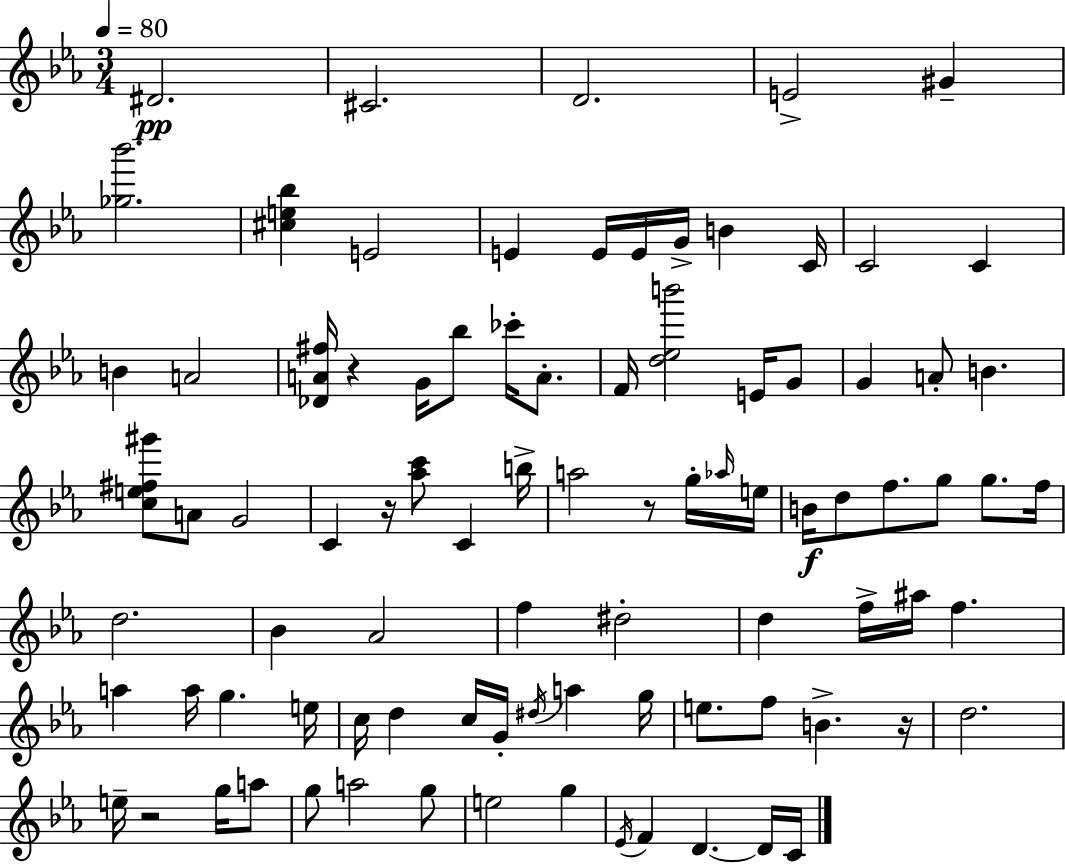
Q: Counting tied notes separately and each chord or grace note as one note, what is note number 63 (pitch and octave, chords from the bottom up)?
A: C5